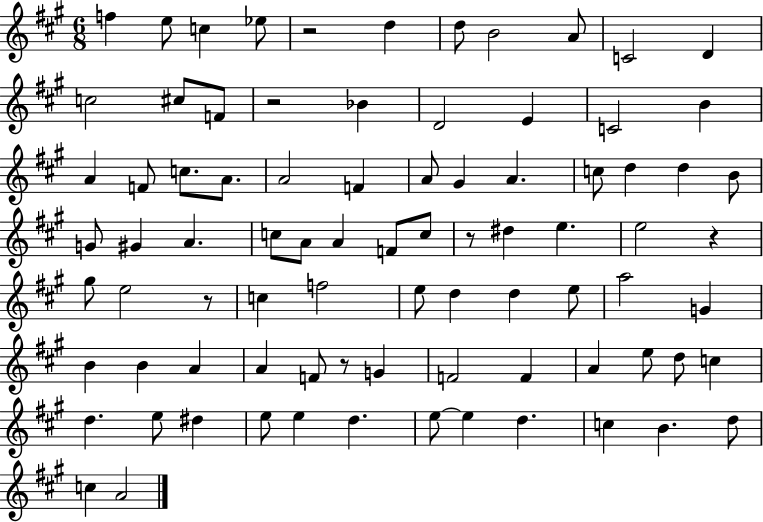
F5/q E5/e C5/q Eb5/e R/h D5/q D5/e B4/h A4/e C4/h D4/q C5/h C#5/e F4/e R/h Bb4/q D4/h E4/q C4/h B4/q A4/q F4/e C5/e. A4/e. A4/h F4/q A4/e G#4/q A4/q. C5/e D5/q D5/q B4/e G4/e G#4/q A4/q. C5/e A4/e A4/q F4/e C5/e R/e D#5/q E5/q. E5/h R/q G#5/e E5/h R/e C5/q F5/h E5/e D5/q D5/q E5/e A5/h G4/q B4/q B4/q A4/q A4/q F4/e R/e G4/q F4/h F4/q A4/q E5/e D5/e C5/q D5/q. E5/e D#5/q E5/e E5/q D5/q. E5/e E5/q D5/q. C5/q B4/q. D5/e C5/q A4/h